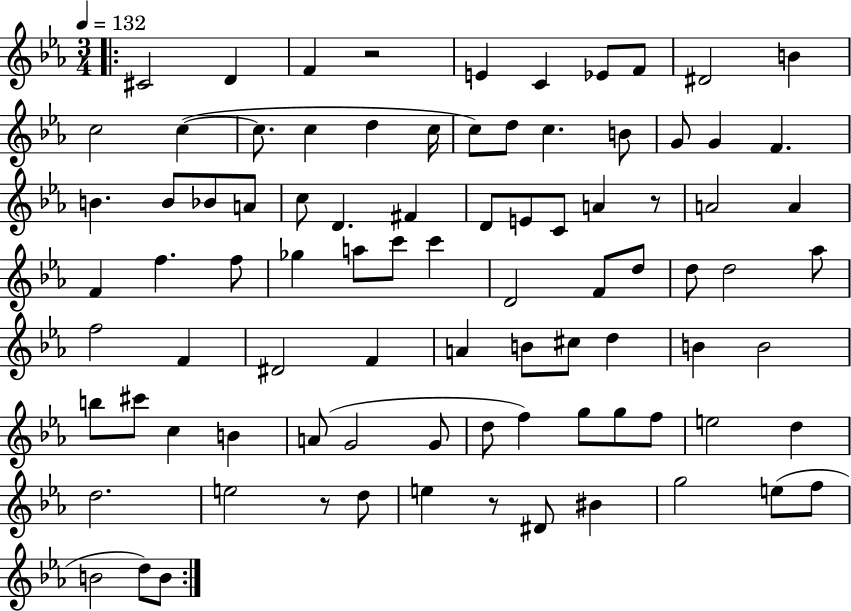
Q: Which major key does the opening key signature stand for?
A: Eb major